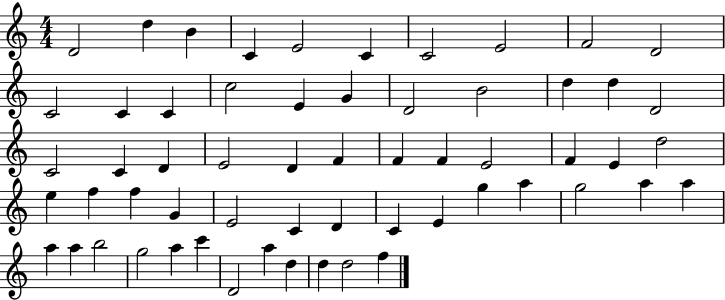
D4/h D5/q B4/q C4/q E4/h C4/q C4/h E4/h F4/h D4/h C4/h C4/q C4/q C5/h E4/q G4/q D4/h B4/h D5/q D5/q D4/h C4/h C4/q D4/q E4/h D4/q F4/q F4/q F4/q E4/h F4/q E4/q D5/h E5/q F5/q F5/q G4/q E4/h C4/q D4/q C4/q E4/q G5/q A5/q G5/h A5/q A5/q A5/q A5/q B5/h G5/h A5/q C6/q D4/h A5/q D5/q D5/q D5/h F5/q